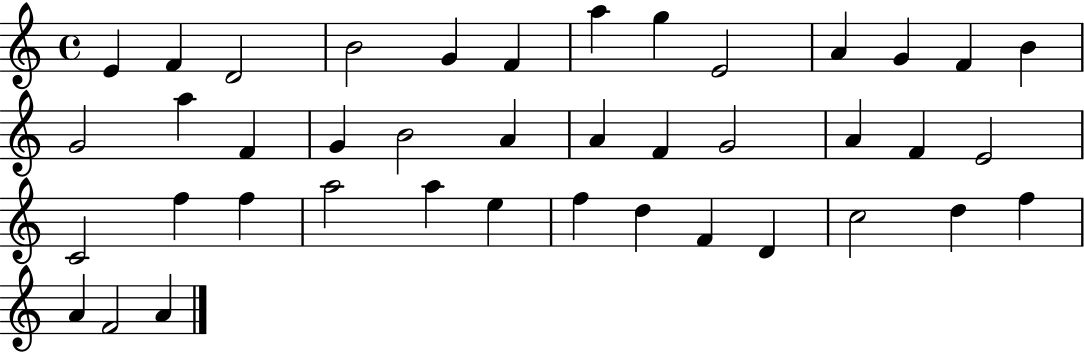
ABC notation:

X:1
T:
M:C
L:1/8
K:C
E2 F2 D4 | B4 G2 F2 | a2 g2 E4 | A2 G2 F2 B2 |
G4 a2 F2 | G2 B4 A2 | A2 F2 G4 | A2 F2 E4 |
C4 f2 f2 | a4 a2 e2 | f2 d2 F2 D2 | c4 d2 f2 |
A2 F4 A2 |]